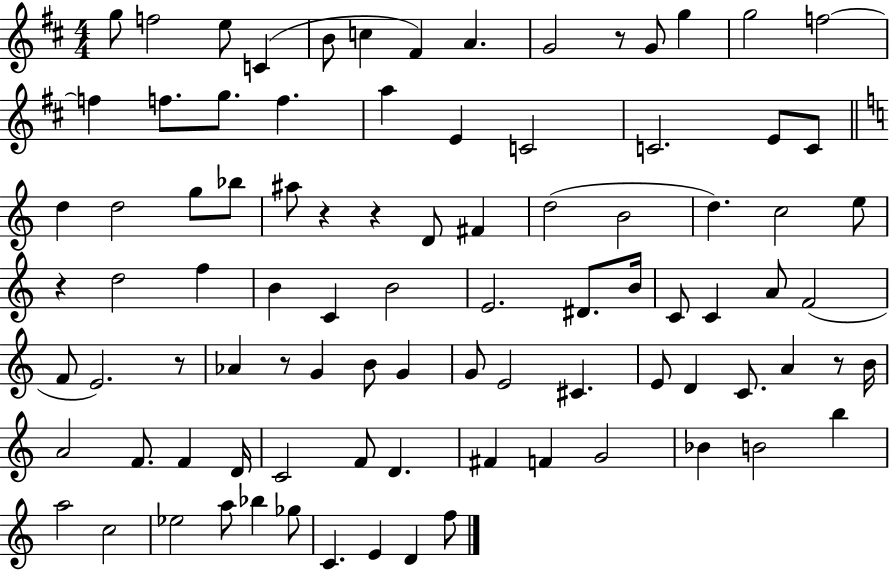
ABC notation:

X:1
T:
M:4/4
L:1/8
K:D
g =f4 e (=C2 | B =c2 F2) A3 | G4 z G g2 | g4 =f4- |
=f2 =f3/2 g3/2 =f3 | a2 E2 =C4 | =C6 E =C ||
K:Am
d2 d4 g _b | ^a z2 z2 D ^F2 | (d4 B4 | d3) c4 e |
z2 d4 f2 | B2 C2 B4 | E6 ^D3/2 B/2 | C C2 A (F4 |
F E6) z | _A2 z G2 B G2 | G E4 ^C3 | E D2 C3/2 A2 z B/2 |
A4 F3/2 F2 D/2 | C4 F D3 | ^F2 =F2 G4 | _B2 =B4 =b2 |
a4 c4 | _e4 a _b2 _g | C3 E2 D2 f |]